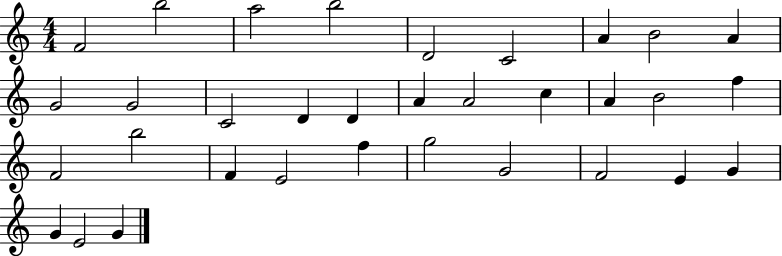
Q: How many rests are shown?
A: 0